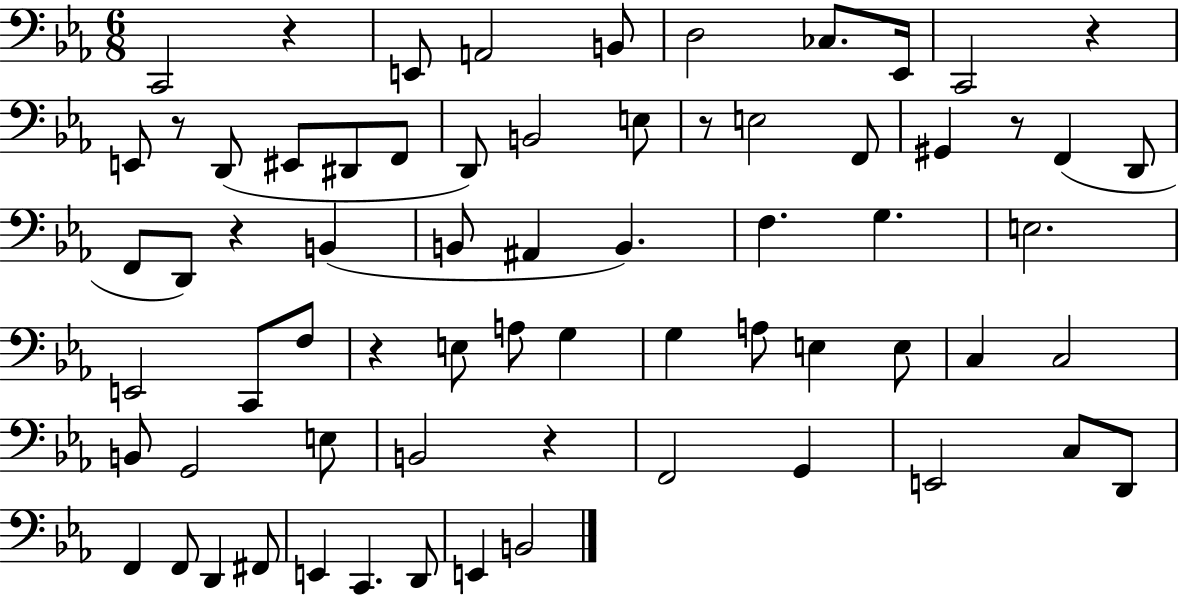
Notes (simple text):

C2/h R/q E2/e A2/h B2/e D3/h Cb3/e. Eb2/s C2/h R/q E2/e R/e D2/e E#2/e D#2/e F2/e D2/e B2/h E3/e R/e E3/h F2/e G#2/q R/e F2/q D2/e F2/e D2/e R/q B2/q B2/e A#2/q B2/q. F3/q. G3/q. E3/h. E2/h C2/e F3/e R/q E3/e A3/e G3/q G3/q A3/e E3/q E3/e C3/q C3/h B2/e G2/h E3/e B2/h R/q F2/h G2/q E2/h C3/e D2/e F2/q F2/e D2/q F#2/e E2/q C2/q. D2/e E2/q B2/h